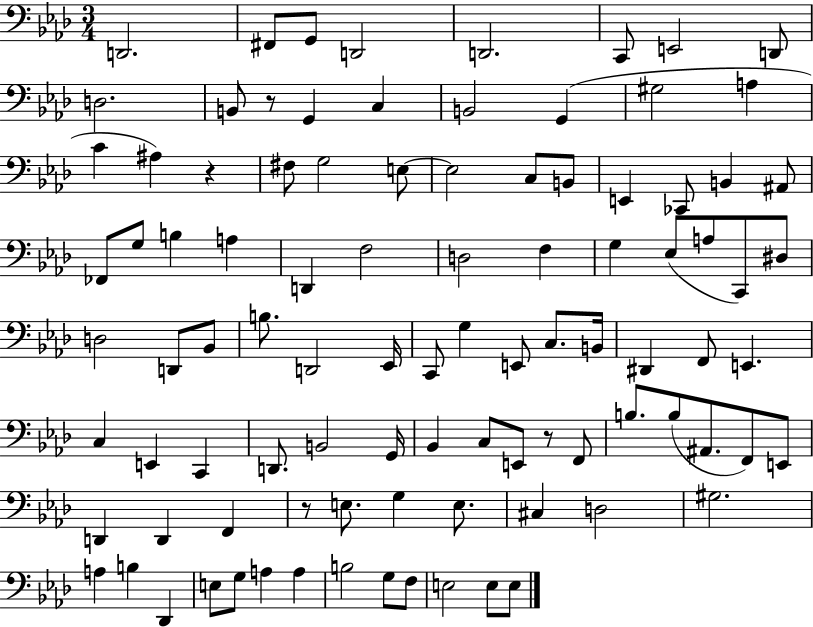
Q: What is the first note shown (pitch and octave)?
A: D2